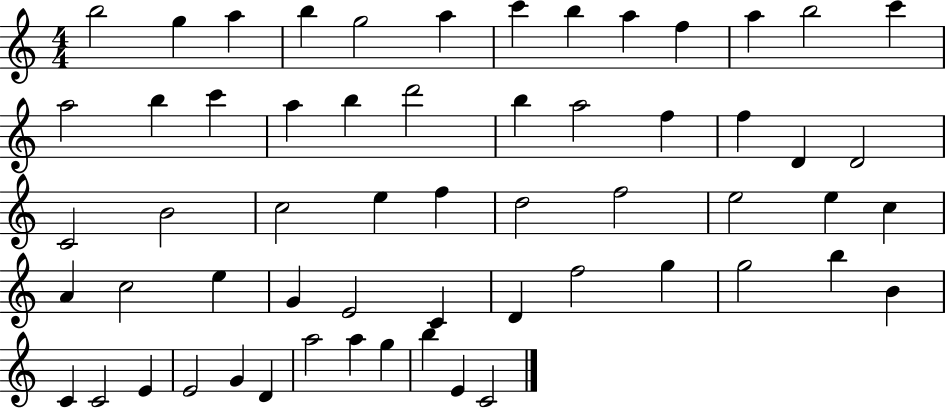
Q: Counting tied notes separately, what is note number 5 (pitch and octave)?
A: G5